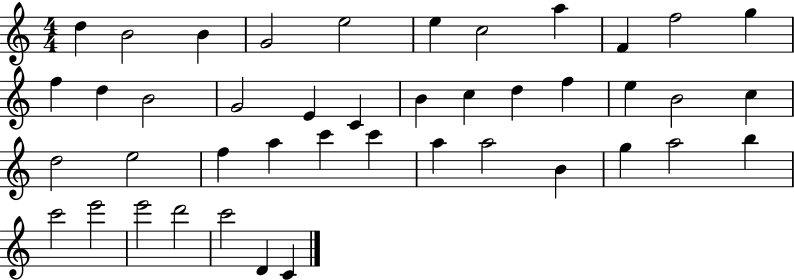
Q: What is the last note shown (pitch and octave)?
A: C4